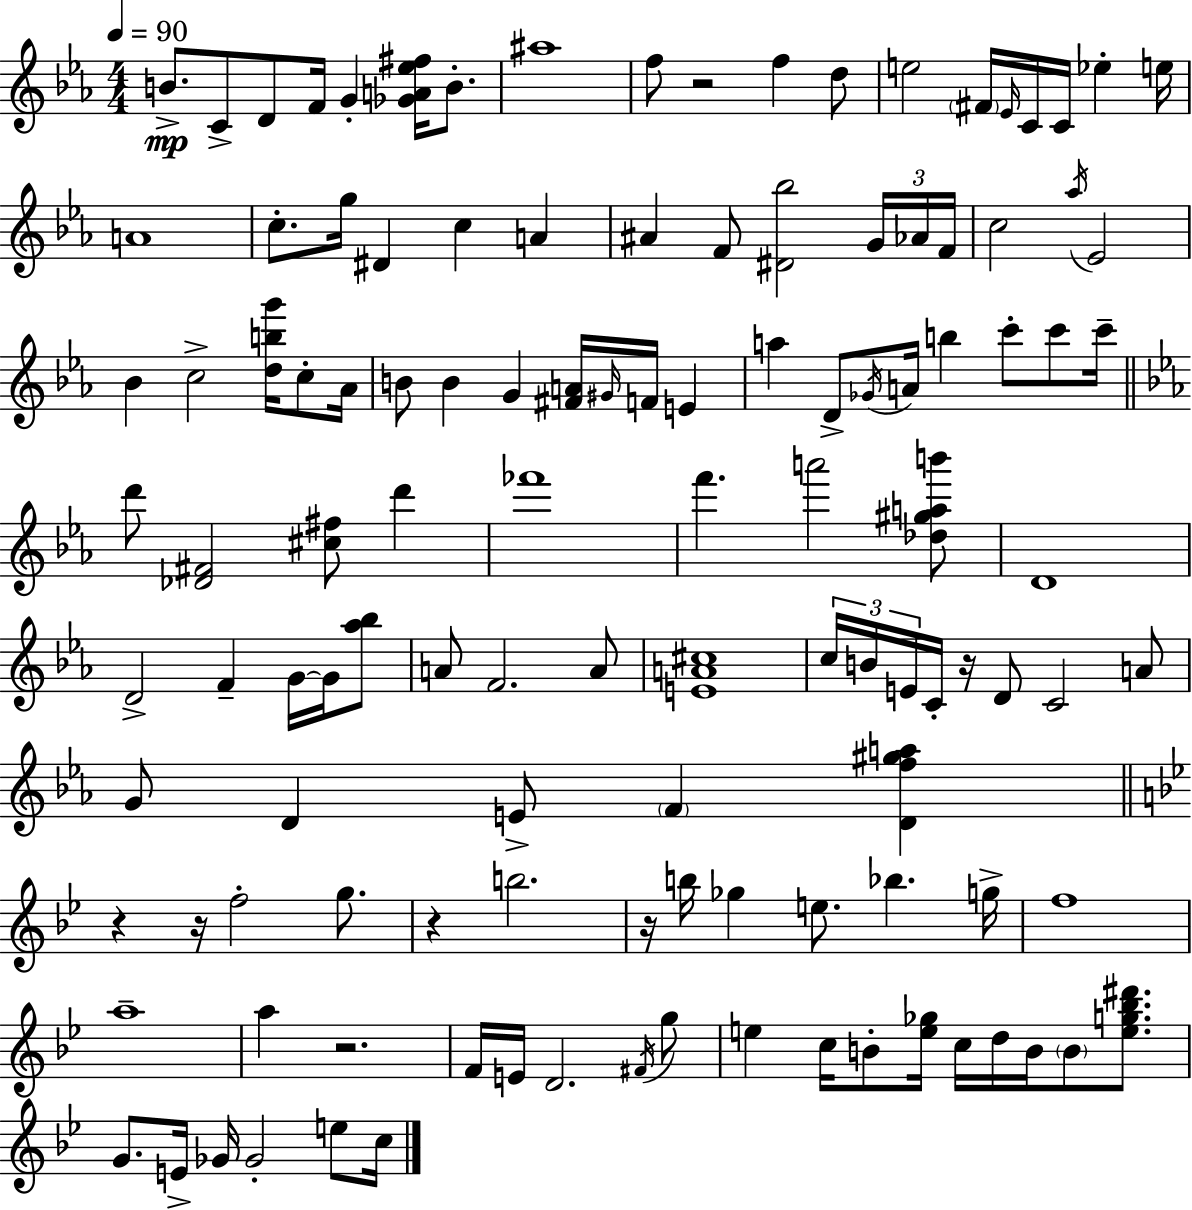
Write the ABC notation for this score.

X:1
T:
M:4/4
L:1/8
Q:1/4=90
K:Eb
!mp!!accent!=B3/2 !accent!C D F/2 .G2 [_G=Ae^f]/2 .=B3/2 | ^a8 | f z4 f2 d | =e4 ^F/2 {_E/2} C/2 C/2 ._e2 =e/2 |
=A8 | .c3/2 g/2 ^D2 c2 =A2 | ^A2 F [^Db]4 (3G/2 _A/2 F/2 | c4 {/a/2} E4 |
B2 !accent!c4 [d=bg']/2 .c A/2 | =B =B2 G2 [^F=A]/2 {^G/2} =F/2 =E2 | =a2 !accent!D {/_G/2} =A/2 =b2 .c' c' !tenuto!c'/2 ||
K:Cm
d' [_D^F]4 [^c^f] =d'2 | _f'8 | f'3 =a'4 [_d^g=a=b'] | D8 |
!accent!D4 !tenuto!F2 G/2- G/2 [ab] | =A F6 =A | [=E=A^c]8 | (3c/2 =B/2 =E/2 .C/2 z/2 D C4 =A |
G D2 !accent!=E F2 [Df^g=a]2 ||
K:Gm
z2 z/2 .f4 g3/2 | z2 =b6 | z/2 =b/2 _g2 =e3/2 _b3 !accent!=g/2 | f8 |
!tenuto!a8 | a2 z6 | F/2 =E/2 D6 {/^F/2} g | =e2 c/2 .=B [=e_g]/2 c/2 d/2 =B/2 =B [=e=g_b^d']3/2 |
G3/2 !accent!=E/2 _G/2 ._G4 =e c/2 |]